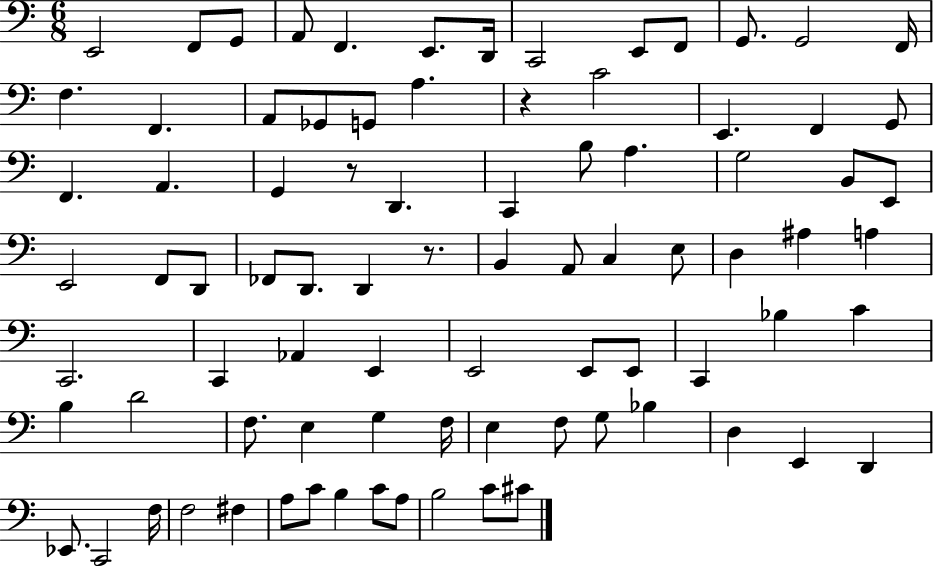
X:1
T:
M:6/8
L:1/8
K:C clef=bass
E,,4 F,, G,, | A,, F,,3 E,,3/2 D,,/2 | C,,4 E,, F,, | G,,3/2 G,,4 F,,/2 |
F,3 F,,3 | A,, _G,, =G,, A,3 | z2 C4 | E,,3 F,,2 G,, |
F,,3 A,,3 | G,,2 z D,,3 | C,,2 B, A,3 | G,4 B,, E,, |
E,,4 F,, D,, | _F,, D,,3/2 D,,2 z3/2 | B,,2 A,, C,2 E, | D,2 ^A,2 =A,2 |
C,,6 | C,,2 _A,,2 E,,2 | E,,4 E,, E,, | C,,2 _B,2 C2 |
B,2 D4 | F,3/2 E,2 G,2 F,/2 | E,2 F, G, _B,2 | D,2 E,,2 D,,2 |
_E,,3/2 C,,4 F,/2 | F,4 ^F,2 | A, C B,2 C A, | B,4 C ^C |]